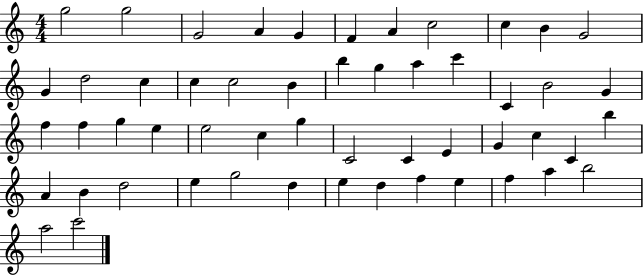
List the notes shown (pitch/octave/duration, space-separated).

G5/h G5/h G4/h A4/q G4/q F4/q A4/q C5/h C5/q B4/q G4/h G4/q D5/h C5/q C5/q C5/h B4/q B5/q G5/q A5/q C6/q C4/q B4/h G4/q F5/q F5/q G5/q E5/q E5/h C5/q G5/q C4/h C4/q E4/q G4/q C5/q C4/q B5/q A4/q B4/q D5/h E5/q G5/h D5/q E5/q D5/q F5/q E5/q F5/q A5/q B5/h A5/h C6/h